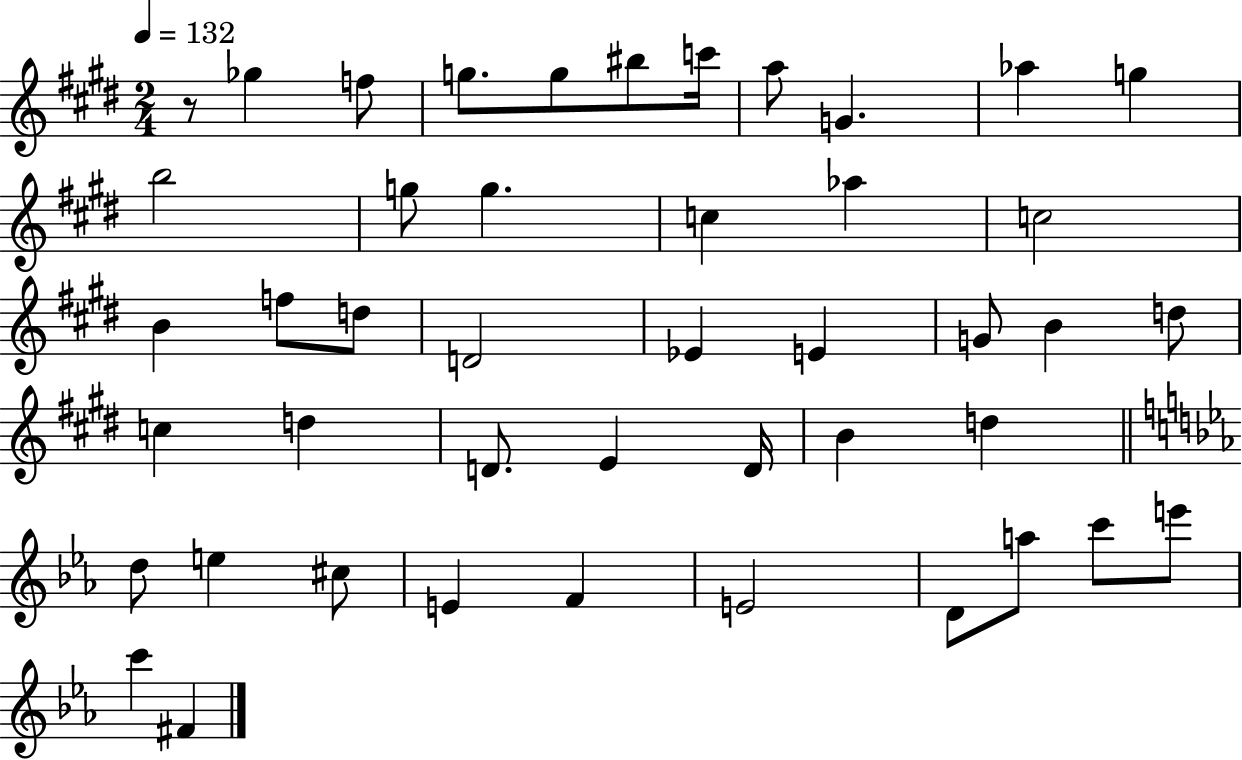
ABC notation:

X:1
T:
M:2/4
L:1/8
Q:1/4=132
K:E
z _g2 =f | =g3/2 =g ^b =c'/2 | a =G3 | _a2 =g2 |
b4 | =g =g3 | =c2 _a2 | =c4 |
B2 =f =d | =D4 | _E2 =E2 | =G B2 =d |
=c2 =d2 | =D3/2 E2 =D/2 | B2 =d2 ||
K:Cm
d =e2 ^c | =E2 F2 | =E4 | D =a c' =e' |
c'2 ^F2 |]